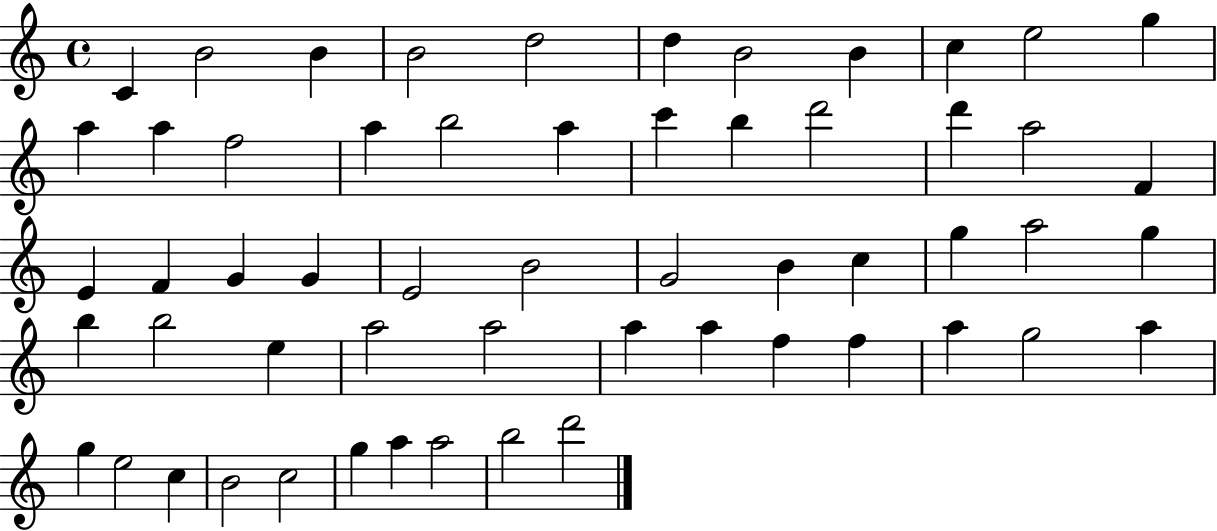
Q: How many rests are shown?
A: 0